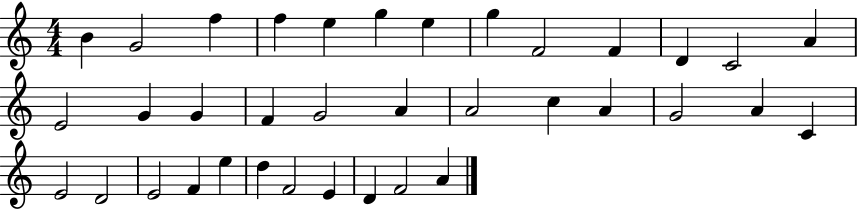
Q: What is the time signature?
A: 4/4